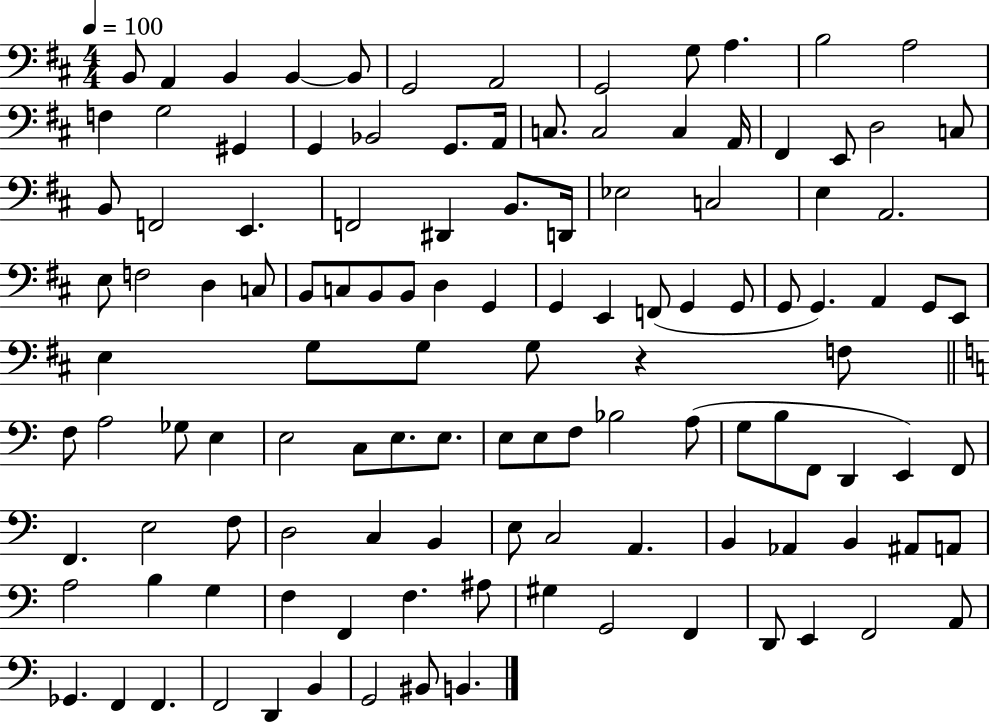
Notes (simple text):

B2/e A2/q B2/q B2/q B2/e G2/h A2/h G2/h G3/e A3/q. B3/h A3/h F3/q G3/h G#2/q G2/q Bb2/h G2/e. A2/s C3/e. C3/h C3/q A2/s F#2/q E2/e D3/h C3/e B2/e F2/h E2/q. F2/h D#2/q B2/e. D2/s Eb3/h C3/h E3/q A2/h. E3/e F3/h D3/q C3/e B2/e C3/e B2/e B2/e D3/q G2/q G2/q E2/q F2/e G2/q G2/e G2/e G2/q. A2/q G2/e E2/e E3/q G3/e G3/e G3/e R/q F3/e F3/e A3/h Gb3/e E3/q E3/h C3/e E3/e. E3/e. E3/e E3/e F3/e Bb3/h A3/e G3/e B3/e F2/e D2/q E2/q F2/e F2/q. E3/h F3/e D3/h C3/q B2/q E3/e C3/h A2/q. B2/q Ab2/q B2/q A#2/e A2/e A3/h B3/q G3/q F3/q F2/q F3/q. A#3/e G#3/q G2/h F2/q D2/e E2/q F2/h A2/e Gb2/q. F2/q F2/q. F2/h D2/q B2/q G2/h B#2/e B2/q.